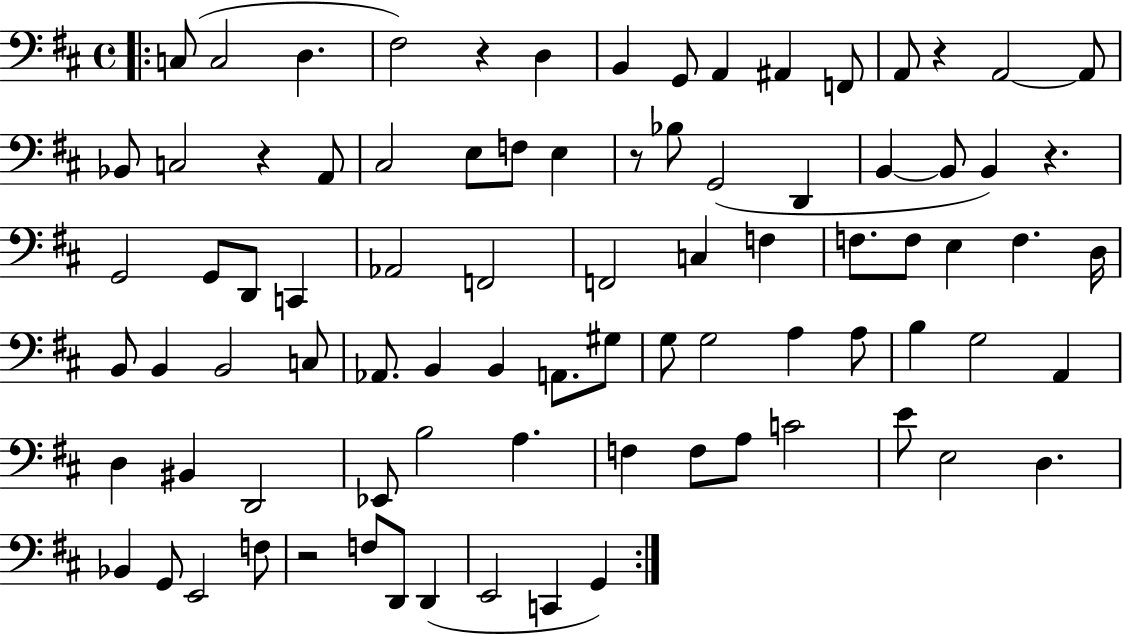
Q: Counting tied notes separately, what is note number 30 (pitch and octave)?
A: C2